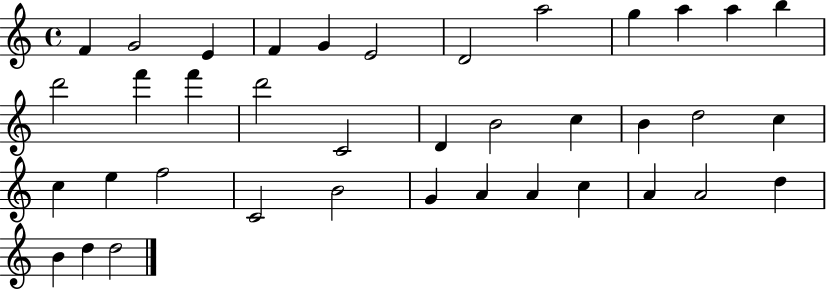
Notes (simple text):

F4/q G4/h E4/q F4/q G4/q E4/h D4/h A5/h G5/q A5/q A5/q B5/q D6/h F6/q F6/q D6/h C4/h D4/q B4/h C5/q B4/q D5/h C5/q C5/q E5/q F5/h C4/h B4/h G4/q A4/q A4/q C5/q A4/q A4/h D5/q B4/q D5/q D5/h